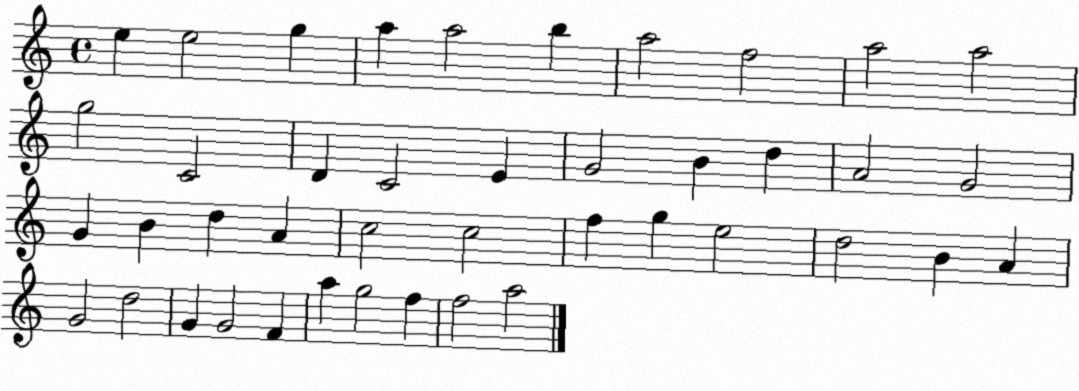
X:1
T:
M:C
L:1/8
K:C
e2 e4 g2 | a2 a4 b2 | a4 f4 | a4 a4 |
g4 C4 | D2 C4 E2 | G4 B2 d2 | A4 G4 |
G2 B2 d2 A2 | c4 c4 | f2 g2 e4 | d4 B2 A2 |
G4 d4 | G2 G4 F2 | a2 g4 f2 | f4 a4 |]